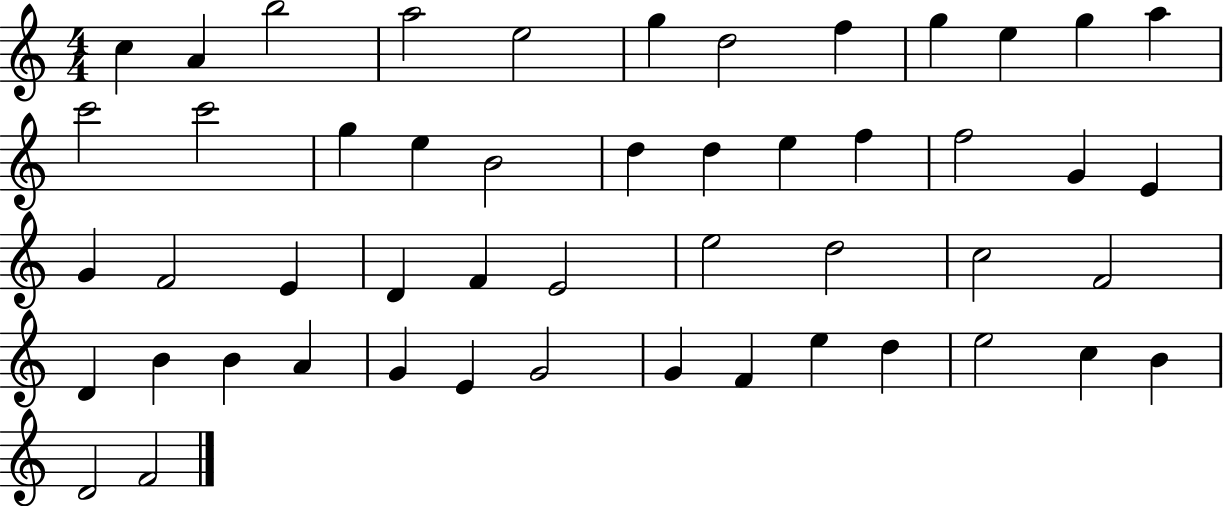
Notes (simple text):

C5/q A4/q B5/h A5/h E5/h G5/q D5/h F5/q G5/q E5/q G5/q A5/q C6/h C6/h G5/q E5/q B4/h D5/q D5/q E5/q F5/q F5/h G4/q E4/q G4/q F4/h E4/q D4/q F4/q E4/h E5/h D5/h C5/h F4/h D4/q B4/q B4/q A4/q G4/q E4/q G4/h G4/q F4/q E5/q D5/q E5/h C5/q B4/q D4/h F4/h